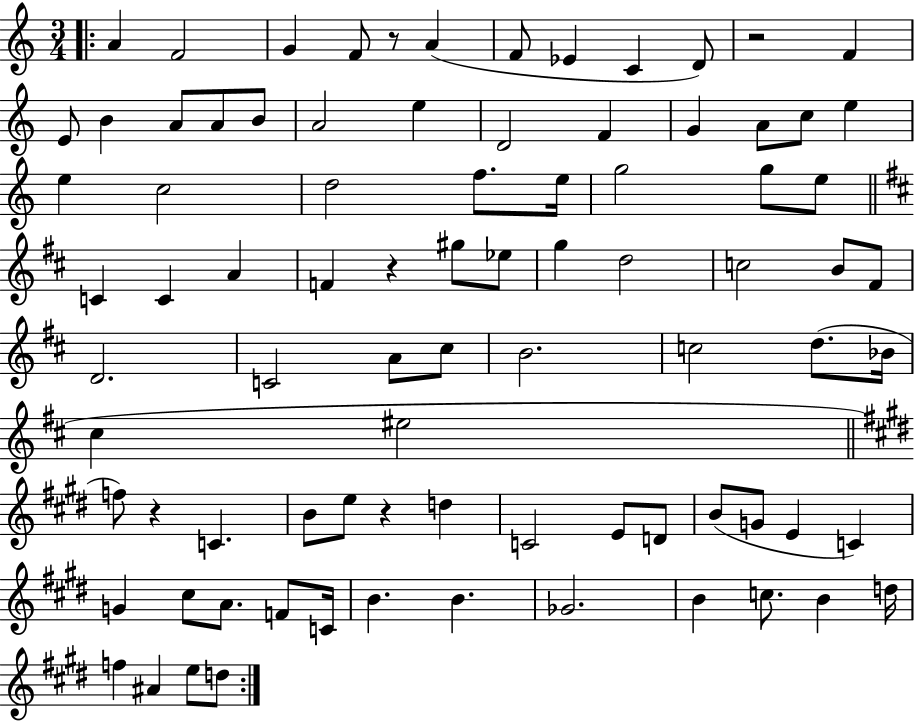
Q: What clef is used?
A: treble